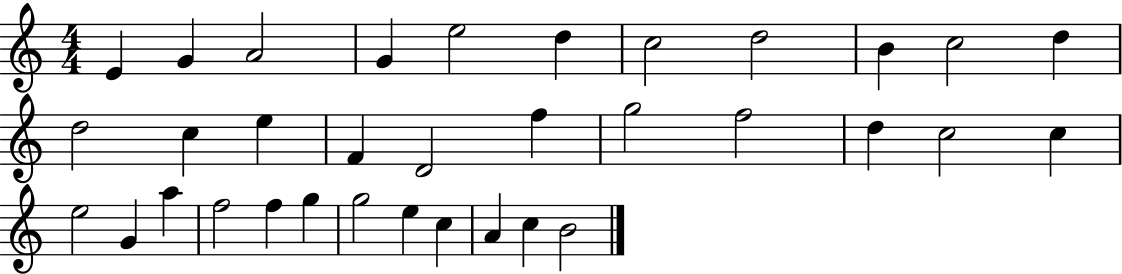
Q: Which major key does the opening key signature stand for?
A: C major